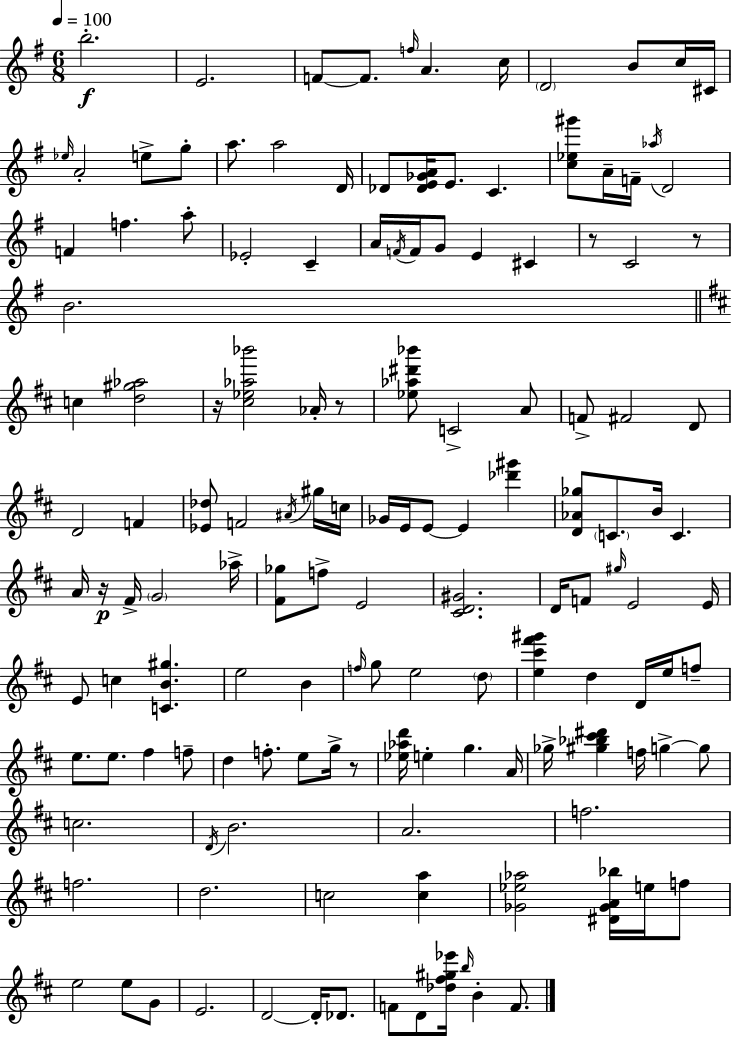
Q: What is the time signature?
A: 6/8